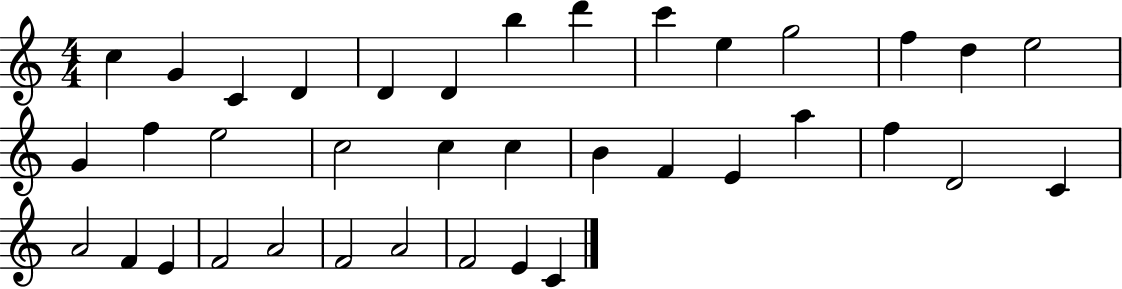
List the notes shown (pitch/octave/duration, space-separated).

C5/q G4/q C4/q D4/q D4/q D4/q B5/q D6/q C6/q E5/q G5/h F5/q D5/q E5/h G4/q F5/q E5/h C5/h C5/q C5/q B4/q F4/q E4/q A5/q F5/q D4/h C4/q A4/h F4/q E4/q F4/h A4/h F4/h A4/h F4/h E4/q C4/q